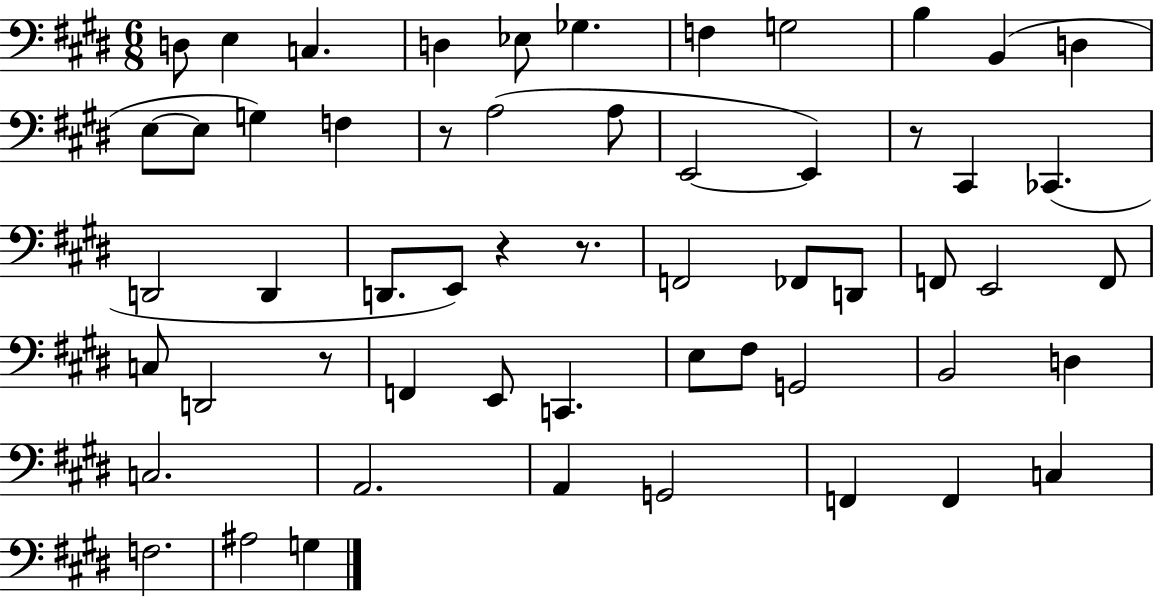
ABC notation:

X:1
T:
M:6/8
L:1/8
K:E clef=bass
=D, E,2 =C,3 | =D,2 _E, _G,3 | =F,2 =G,4 | B,2 (B,,2 =D,2 |
E,- E, =G,2) =F,2 | z (A,4 A, | E,,4- E,,2) | z C,,2 (_C,,3 |
=D,,4 =D,,2 | =D,,3/2 E,,) z2 z3/2 | =F,,4 _F,, =D,, | =F,, E,,4 =F,, |
=C, =D,,4 z | =F,,2 E,, =C,,3 | E, F, =G,,4 | B,,4 =D,2 |
=C,6 | A,,6 | A,,2 =G,,4 | =F,,2 =F,,2 =C,2 |
=F,6 | ^A,4 =G,2 |]